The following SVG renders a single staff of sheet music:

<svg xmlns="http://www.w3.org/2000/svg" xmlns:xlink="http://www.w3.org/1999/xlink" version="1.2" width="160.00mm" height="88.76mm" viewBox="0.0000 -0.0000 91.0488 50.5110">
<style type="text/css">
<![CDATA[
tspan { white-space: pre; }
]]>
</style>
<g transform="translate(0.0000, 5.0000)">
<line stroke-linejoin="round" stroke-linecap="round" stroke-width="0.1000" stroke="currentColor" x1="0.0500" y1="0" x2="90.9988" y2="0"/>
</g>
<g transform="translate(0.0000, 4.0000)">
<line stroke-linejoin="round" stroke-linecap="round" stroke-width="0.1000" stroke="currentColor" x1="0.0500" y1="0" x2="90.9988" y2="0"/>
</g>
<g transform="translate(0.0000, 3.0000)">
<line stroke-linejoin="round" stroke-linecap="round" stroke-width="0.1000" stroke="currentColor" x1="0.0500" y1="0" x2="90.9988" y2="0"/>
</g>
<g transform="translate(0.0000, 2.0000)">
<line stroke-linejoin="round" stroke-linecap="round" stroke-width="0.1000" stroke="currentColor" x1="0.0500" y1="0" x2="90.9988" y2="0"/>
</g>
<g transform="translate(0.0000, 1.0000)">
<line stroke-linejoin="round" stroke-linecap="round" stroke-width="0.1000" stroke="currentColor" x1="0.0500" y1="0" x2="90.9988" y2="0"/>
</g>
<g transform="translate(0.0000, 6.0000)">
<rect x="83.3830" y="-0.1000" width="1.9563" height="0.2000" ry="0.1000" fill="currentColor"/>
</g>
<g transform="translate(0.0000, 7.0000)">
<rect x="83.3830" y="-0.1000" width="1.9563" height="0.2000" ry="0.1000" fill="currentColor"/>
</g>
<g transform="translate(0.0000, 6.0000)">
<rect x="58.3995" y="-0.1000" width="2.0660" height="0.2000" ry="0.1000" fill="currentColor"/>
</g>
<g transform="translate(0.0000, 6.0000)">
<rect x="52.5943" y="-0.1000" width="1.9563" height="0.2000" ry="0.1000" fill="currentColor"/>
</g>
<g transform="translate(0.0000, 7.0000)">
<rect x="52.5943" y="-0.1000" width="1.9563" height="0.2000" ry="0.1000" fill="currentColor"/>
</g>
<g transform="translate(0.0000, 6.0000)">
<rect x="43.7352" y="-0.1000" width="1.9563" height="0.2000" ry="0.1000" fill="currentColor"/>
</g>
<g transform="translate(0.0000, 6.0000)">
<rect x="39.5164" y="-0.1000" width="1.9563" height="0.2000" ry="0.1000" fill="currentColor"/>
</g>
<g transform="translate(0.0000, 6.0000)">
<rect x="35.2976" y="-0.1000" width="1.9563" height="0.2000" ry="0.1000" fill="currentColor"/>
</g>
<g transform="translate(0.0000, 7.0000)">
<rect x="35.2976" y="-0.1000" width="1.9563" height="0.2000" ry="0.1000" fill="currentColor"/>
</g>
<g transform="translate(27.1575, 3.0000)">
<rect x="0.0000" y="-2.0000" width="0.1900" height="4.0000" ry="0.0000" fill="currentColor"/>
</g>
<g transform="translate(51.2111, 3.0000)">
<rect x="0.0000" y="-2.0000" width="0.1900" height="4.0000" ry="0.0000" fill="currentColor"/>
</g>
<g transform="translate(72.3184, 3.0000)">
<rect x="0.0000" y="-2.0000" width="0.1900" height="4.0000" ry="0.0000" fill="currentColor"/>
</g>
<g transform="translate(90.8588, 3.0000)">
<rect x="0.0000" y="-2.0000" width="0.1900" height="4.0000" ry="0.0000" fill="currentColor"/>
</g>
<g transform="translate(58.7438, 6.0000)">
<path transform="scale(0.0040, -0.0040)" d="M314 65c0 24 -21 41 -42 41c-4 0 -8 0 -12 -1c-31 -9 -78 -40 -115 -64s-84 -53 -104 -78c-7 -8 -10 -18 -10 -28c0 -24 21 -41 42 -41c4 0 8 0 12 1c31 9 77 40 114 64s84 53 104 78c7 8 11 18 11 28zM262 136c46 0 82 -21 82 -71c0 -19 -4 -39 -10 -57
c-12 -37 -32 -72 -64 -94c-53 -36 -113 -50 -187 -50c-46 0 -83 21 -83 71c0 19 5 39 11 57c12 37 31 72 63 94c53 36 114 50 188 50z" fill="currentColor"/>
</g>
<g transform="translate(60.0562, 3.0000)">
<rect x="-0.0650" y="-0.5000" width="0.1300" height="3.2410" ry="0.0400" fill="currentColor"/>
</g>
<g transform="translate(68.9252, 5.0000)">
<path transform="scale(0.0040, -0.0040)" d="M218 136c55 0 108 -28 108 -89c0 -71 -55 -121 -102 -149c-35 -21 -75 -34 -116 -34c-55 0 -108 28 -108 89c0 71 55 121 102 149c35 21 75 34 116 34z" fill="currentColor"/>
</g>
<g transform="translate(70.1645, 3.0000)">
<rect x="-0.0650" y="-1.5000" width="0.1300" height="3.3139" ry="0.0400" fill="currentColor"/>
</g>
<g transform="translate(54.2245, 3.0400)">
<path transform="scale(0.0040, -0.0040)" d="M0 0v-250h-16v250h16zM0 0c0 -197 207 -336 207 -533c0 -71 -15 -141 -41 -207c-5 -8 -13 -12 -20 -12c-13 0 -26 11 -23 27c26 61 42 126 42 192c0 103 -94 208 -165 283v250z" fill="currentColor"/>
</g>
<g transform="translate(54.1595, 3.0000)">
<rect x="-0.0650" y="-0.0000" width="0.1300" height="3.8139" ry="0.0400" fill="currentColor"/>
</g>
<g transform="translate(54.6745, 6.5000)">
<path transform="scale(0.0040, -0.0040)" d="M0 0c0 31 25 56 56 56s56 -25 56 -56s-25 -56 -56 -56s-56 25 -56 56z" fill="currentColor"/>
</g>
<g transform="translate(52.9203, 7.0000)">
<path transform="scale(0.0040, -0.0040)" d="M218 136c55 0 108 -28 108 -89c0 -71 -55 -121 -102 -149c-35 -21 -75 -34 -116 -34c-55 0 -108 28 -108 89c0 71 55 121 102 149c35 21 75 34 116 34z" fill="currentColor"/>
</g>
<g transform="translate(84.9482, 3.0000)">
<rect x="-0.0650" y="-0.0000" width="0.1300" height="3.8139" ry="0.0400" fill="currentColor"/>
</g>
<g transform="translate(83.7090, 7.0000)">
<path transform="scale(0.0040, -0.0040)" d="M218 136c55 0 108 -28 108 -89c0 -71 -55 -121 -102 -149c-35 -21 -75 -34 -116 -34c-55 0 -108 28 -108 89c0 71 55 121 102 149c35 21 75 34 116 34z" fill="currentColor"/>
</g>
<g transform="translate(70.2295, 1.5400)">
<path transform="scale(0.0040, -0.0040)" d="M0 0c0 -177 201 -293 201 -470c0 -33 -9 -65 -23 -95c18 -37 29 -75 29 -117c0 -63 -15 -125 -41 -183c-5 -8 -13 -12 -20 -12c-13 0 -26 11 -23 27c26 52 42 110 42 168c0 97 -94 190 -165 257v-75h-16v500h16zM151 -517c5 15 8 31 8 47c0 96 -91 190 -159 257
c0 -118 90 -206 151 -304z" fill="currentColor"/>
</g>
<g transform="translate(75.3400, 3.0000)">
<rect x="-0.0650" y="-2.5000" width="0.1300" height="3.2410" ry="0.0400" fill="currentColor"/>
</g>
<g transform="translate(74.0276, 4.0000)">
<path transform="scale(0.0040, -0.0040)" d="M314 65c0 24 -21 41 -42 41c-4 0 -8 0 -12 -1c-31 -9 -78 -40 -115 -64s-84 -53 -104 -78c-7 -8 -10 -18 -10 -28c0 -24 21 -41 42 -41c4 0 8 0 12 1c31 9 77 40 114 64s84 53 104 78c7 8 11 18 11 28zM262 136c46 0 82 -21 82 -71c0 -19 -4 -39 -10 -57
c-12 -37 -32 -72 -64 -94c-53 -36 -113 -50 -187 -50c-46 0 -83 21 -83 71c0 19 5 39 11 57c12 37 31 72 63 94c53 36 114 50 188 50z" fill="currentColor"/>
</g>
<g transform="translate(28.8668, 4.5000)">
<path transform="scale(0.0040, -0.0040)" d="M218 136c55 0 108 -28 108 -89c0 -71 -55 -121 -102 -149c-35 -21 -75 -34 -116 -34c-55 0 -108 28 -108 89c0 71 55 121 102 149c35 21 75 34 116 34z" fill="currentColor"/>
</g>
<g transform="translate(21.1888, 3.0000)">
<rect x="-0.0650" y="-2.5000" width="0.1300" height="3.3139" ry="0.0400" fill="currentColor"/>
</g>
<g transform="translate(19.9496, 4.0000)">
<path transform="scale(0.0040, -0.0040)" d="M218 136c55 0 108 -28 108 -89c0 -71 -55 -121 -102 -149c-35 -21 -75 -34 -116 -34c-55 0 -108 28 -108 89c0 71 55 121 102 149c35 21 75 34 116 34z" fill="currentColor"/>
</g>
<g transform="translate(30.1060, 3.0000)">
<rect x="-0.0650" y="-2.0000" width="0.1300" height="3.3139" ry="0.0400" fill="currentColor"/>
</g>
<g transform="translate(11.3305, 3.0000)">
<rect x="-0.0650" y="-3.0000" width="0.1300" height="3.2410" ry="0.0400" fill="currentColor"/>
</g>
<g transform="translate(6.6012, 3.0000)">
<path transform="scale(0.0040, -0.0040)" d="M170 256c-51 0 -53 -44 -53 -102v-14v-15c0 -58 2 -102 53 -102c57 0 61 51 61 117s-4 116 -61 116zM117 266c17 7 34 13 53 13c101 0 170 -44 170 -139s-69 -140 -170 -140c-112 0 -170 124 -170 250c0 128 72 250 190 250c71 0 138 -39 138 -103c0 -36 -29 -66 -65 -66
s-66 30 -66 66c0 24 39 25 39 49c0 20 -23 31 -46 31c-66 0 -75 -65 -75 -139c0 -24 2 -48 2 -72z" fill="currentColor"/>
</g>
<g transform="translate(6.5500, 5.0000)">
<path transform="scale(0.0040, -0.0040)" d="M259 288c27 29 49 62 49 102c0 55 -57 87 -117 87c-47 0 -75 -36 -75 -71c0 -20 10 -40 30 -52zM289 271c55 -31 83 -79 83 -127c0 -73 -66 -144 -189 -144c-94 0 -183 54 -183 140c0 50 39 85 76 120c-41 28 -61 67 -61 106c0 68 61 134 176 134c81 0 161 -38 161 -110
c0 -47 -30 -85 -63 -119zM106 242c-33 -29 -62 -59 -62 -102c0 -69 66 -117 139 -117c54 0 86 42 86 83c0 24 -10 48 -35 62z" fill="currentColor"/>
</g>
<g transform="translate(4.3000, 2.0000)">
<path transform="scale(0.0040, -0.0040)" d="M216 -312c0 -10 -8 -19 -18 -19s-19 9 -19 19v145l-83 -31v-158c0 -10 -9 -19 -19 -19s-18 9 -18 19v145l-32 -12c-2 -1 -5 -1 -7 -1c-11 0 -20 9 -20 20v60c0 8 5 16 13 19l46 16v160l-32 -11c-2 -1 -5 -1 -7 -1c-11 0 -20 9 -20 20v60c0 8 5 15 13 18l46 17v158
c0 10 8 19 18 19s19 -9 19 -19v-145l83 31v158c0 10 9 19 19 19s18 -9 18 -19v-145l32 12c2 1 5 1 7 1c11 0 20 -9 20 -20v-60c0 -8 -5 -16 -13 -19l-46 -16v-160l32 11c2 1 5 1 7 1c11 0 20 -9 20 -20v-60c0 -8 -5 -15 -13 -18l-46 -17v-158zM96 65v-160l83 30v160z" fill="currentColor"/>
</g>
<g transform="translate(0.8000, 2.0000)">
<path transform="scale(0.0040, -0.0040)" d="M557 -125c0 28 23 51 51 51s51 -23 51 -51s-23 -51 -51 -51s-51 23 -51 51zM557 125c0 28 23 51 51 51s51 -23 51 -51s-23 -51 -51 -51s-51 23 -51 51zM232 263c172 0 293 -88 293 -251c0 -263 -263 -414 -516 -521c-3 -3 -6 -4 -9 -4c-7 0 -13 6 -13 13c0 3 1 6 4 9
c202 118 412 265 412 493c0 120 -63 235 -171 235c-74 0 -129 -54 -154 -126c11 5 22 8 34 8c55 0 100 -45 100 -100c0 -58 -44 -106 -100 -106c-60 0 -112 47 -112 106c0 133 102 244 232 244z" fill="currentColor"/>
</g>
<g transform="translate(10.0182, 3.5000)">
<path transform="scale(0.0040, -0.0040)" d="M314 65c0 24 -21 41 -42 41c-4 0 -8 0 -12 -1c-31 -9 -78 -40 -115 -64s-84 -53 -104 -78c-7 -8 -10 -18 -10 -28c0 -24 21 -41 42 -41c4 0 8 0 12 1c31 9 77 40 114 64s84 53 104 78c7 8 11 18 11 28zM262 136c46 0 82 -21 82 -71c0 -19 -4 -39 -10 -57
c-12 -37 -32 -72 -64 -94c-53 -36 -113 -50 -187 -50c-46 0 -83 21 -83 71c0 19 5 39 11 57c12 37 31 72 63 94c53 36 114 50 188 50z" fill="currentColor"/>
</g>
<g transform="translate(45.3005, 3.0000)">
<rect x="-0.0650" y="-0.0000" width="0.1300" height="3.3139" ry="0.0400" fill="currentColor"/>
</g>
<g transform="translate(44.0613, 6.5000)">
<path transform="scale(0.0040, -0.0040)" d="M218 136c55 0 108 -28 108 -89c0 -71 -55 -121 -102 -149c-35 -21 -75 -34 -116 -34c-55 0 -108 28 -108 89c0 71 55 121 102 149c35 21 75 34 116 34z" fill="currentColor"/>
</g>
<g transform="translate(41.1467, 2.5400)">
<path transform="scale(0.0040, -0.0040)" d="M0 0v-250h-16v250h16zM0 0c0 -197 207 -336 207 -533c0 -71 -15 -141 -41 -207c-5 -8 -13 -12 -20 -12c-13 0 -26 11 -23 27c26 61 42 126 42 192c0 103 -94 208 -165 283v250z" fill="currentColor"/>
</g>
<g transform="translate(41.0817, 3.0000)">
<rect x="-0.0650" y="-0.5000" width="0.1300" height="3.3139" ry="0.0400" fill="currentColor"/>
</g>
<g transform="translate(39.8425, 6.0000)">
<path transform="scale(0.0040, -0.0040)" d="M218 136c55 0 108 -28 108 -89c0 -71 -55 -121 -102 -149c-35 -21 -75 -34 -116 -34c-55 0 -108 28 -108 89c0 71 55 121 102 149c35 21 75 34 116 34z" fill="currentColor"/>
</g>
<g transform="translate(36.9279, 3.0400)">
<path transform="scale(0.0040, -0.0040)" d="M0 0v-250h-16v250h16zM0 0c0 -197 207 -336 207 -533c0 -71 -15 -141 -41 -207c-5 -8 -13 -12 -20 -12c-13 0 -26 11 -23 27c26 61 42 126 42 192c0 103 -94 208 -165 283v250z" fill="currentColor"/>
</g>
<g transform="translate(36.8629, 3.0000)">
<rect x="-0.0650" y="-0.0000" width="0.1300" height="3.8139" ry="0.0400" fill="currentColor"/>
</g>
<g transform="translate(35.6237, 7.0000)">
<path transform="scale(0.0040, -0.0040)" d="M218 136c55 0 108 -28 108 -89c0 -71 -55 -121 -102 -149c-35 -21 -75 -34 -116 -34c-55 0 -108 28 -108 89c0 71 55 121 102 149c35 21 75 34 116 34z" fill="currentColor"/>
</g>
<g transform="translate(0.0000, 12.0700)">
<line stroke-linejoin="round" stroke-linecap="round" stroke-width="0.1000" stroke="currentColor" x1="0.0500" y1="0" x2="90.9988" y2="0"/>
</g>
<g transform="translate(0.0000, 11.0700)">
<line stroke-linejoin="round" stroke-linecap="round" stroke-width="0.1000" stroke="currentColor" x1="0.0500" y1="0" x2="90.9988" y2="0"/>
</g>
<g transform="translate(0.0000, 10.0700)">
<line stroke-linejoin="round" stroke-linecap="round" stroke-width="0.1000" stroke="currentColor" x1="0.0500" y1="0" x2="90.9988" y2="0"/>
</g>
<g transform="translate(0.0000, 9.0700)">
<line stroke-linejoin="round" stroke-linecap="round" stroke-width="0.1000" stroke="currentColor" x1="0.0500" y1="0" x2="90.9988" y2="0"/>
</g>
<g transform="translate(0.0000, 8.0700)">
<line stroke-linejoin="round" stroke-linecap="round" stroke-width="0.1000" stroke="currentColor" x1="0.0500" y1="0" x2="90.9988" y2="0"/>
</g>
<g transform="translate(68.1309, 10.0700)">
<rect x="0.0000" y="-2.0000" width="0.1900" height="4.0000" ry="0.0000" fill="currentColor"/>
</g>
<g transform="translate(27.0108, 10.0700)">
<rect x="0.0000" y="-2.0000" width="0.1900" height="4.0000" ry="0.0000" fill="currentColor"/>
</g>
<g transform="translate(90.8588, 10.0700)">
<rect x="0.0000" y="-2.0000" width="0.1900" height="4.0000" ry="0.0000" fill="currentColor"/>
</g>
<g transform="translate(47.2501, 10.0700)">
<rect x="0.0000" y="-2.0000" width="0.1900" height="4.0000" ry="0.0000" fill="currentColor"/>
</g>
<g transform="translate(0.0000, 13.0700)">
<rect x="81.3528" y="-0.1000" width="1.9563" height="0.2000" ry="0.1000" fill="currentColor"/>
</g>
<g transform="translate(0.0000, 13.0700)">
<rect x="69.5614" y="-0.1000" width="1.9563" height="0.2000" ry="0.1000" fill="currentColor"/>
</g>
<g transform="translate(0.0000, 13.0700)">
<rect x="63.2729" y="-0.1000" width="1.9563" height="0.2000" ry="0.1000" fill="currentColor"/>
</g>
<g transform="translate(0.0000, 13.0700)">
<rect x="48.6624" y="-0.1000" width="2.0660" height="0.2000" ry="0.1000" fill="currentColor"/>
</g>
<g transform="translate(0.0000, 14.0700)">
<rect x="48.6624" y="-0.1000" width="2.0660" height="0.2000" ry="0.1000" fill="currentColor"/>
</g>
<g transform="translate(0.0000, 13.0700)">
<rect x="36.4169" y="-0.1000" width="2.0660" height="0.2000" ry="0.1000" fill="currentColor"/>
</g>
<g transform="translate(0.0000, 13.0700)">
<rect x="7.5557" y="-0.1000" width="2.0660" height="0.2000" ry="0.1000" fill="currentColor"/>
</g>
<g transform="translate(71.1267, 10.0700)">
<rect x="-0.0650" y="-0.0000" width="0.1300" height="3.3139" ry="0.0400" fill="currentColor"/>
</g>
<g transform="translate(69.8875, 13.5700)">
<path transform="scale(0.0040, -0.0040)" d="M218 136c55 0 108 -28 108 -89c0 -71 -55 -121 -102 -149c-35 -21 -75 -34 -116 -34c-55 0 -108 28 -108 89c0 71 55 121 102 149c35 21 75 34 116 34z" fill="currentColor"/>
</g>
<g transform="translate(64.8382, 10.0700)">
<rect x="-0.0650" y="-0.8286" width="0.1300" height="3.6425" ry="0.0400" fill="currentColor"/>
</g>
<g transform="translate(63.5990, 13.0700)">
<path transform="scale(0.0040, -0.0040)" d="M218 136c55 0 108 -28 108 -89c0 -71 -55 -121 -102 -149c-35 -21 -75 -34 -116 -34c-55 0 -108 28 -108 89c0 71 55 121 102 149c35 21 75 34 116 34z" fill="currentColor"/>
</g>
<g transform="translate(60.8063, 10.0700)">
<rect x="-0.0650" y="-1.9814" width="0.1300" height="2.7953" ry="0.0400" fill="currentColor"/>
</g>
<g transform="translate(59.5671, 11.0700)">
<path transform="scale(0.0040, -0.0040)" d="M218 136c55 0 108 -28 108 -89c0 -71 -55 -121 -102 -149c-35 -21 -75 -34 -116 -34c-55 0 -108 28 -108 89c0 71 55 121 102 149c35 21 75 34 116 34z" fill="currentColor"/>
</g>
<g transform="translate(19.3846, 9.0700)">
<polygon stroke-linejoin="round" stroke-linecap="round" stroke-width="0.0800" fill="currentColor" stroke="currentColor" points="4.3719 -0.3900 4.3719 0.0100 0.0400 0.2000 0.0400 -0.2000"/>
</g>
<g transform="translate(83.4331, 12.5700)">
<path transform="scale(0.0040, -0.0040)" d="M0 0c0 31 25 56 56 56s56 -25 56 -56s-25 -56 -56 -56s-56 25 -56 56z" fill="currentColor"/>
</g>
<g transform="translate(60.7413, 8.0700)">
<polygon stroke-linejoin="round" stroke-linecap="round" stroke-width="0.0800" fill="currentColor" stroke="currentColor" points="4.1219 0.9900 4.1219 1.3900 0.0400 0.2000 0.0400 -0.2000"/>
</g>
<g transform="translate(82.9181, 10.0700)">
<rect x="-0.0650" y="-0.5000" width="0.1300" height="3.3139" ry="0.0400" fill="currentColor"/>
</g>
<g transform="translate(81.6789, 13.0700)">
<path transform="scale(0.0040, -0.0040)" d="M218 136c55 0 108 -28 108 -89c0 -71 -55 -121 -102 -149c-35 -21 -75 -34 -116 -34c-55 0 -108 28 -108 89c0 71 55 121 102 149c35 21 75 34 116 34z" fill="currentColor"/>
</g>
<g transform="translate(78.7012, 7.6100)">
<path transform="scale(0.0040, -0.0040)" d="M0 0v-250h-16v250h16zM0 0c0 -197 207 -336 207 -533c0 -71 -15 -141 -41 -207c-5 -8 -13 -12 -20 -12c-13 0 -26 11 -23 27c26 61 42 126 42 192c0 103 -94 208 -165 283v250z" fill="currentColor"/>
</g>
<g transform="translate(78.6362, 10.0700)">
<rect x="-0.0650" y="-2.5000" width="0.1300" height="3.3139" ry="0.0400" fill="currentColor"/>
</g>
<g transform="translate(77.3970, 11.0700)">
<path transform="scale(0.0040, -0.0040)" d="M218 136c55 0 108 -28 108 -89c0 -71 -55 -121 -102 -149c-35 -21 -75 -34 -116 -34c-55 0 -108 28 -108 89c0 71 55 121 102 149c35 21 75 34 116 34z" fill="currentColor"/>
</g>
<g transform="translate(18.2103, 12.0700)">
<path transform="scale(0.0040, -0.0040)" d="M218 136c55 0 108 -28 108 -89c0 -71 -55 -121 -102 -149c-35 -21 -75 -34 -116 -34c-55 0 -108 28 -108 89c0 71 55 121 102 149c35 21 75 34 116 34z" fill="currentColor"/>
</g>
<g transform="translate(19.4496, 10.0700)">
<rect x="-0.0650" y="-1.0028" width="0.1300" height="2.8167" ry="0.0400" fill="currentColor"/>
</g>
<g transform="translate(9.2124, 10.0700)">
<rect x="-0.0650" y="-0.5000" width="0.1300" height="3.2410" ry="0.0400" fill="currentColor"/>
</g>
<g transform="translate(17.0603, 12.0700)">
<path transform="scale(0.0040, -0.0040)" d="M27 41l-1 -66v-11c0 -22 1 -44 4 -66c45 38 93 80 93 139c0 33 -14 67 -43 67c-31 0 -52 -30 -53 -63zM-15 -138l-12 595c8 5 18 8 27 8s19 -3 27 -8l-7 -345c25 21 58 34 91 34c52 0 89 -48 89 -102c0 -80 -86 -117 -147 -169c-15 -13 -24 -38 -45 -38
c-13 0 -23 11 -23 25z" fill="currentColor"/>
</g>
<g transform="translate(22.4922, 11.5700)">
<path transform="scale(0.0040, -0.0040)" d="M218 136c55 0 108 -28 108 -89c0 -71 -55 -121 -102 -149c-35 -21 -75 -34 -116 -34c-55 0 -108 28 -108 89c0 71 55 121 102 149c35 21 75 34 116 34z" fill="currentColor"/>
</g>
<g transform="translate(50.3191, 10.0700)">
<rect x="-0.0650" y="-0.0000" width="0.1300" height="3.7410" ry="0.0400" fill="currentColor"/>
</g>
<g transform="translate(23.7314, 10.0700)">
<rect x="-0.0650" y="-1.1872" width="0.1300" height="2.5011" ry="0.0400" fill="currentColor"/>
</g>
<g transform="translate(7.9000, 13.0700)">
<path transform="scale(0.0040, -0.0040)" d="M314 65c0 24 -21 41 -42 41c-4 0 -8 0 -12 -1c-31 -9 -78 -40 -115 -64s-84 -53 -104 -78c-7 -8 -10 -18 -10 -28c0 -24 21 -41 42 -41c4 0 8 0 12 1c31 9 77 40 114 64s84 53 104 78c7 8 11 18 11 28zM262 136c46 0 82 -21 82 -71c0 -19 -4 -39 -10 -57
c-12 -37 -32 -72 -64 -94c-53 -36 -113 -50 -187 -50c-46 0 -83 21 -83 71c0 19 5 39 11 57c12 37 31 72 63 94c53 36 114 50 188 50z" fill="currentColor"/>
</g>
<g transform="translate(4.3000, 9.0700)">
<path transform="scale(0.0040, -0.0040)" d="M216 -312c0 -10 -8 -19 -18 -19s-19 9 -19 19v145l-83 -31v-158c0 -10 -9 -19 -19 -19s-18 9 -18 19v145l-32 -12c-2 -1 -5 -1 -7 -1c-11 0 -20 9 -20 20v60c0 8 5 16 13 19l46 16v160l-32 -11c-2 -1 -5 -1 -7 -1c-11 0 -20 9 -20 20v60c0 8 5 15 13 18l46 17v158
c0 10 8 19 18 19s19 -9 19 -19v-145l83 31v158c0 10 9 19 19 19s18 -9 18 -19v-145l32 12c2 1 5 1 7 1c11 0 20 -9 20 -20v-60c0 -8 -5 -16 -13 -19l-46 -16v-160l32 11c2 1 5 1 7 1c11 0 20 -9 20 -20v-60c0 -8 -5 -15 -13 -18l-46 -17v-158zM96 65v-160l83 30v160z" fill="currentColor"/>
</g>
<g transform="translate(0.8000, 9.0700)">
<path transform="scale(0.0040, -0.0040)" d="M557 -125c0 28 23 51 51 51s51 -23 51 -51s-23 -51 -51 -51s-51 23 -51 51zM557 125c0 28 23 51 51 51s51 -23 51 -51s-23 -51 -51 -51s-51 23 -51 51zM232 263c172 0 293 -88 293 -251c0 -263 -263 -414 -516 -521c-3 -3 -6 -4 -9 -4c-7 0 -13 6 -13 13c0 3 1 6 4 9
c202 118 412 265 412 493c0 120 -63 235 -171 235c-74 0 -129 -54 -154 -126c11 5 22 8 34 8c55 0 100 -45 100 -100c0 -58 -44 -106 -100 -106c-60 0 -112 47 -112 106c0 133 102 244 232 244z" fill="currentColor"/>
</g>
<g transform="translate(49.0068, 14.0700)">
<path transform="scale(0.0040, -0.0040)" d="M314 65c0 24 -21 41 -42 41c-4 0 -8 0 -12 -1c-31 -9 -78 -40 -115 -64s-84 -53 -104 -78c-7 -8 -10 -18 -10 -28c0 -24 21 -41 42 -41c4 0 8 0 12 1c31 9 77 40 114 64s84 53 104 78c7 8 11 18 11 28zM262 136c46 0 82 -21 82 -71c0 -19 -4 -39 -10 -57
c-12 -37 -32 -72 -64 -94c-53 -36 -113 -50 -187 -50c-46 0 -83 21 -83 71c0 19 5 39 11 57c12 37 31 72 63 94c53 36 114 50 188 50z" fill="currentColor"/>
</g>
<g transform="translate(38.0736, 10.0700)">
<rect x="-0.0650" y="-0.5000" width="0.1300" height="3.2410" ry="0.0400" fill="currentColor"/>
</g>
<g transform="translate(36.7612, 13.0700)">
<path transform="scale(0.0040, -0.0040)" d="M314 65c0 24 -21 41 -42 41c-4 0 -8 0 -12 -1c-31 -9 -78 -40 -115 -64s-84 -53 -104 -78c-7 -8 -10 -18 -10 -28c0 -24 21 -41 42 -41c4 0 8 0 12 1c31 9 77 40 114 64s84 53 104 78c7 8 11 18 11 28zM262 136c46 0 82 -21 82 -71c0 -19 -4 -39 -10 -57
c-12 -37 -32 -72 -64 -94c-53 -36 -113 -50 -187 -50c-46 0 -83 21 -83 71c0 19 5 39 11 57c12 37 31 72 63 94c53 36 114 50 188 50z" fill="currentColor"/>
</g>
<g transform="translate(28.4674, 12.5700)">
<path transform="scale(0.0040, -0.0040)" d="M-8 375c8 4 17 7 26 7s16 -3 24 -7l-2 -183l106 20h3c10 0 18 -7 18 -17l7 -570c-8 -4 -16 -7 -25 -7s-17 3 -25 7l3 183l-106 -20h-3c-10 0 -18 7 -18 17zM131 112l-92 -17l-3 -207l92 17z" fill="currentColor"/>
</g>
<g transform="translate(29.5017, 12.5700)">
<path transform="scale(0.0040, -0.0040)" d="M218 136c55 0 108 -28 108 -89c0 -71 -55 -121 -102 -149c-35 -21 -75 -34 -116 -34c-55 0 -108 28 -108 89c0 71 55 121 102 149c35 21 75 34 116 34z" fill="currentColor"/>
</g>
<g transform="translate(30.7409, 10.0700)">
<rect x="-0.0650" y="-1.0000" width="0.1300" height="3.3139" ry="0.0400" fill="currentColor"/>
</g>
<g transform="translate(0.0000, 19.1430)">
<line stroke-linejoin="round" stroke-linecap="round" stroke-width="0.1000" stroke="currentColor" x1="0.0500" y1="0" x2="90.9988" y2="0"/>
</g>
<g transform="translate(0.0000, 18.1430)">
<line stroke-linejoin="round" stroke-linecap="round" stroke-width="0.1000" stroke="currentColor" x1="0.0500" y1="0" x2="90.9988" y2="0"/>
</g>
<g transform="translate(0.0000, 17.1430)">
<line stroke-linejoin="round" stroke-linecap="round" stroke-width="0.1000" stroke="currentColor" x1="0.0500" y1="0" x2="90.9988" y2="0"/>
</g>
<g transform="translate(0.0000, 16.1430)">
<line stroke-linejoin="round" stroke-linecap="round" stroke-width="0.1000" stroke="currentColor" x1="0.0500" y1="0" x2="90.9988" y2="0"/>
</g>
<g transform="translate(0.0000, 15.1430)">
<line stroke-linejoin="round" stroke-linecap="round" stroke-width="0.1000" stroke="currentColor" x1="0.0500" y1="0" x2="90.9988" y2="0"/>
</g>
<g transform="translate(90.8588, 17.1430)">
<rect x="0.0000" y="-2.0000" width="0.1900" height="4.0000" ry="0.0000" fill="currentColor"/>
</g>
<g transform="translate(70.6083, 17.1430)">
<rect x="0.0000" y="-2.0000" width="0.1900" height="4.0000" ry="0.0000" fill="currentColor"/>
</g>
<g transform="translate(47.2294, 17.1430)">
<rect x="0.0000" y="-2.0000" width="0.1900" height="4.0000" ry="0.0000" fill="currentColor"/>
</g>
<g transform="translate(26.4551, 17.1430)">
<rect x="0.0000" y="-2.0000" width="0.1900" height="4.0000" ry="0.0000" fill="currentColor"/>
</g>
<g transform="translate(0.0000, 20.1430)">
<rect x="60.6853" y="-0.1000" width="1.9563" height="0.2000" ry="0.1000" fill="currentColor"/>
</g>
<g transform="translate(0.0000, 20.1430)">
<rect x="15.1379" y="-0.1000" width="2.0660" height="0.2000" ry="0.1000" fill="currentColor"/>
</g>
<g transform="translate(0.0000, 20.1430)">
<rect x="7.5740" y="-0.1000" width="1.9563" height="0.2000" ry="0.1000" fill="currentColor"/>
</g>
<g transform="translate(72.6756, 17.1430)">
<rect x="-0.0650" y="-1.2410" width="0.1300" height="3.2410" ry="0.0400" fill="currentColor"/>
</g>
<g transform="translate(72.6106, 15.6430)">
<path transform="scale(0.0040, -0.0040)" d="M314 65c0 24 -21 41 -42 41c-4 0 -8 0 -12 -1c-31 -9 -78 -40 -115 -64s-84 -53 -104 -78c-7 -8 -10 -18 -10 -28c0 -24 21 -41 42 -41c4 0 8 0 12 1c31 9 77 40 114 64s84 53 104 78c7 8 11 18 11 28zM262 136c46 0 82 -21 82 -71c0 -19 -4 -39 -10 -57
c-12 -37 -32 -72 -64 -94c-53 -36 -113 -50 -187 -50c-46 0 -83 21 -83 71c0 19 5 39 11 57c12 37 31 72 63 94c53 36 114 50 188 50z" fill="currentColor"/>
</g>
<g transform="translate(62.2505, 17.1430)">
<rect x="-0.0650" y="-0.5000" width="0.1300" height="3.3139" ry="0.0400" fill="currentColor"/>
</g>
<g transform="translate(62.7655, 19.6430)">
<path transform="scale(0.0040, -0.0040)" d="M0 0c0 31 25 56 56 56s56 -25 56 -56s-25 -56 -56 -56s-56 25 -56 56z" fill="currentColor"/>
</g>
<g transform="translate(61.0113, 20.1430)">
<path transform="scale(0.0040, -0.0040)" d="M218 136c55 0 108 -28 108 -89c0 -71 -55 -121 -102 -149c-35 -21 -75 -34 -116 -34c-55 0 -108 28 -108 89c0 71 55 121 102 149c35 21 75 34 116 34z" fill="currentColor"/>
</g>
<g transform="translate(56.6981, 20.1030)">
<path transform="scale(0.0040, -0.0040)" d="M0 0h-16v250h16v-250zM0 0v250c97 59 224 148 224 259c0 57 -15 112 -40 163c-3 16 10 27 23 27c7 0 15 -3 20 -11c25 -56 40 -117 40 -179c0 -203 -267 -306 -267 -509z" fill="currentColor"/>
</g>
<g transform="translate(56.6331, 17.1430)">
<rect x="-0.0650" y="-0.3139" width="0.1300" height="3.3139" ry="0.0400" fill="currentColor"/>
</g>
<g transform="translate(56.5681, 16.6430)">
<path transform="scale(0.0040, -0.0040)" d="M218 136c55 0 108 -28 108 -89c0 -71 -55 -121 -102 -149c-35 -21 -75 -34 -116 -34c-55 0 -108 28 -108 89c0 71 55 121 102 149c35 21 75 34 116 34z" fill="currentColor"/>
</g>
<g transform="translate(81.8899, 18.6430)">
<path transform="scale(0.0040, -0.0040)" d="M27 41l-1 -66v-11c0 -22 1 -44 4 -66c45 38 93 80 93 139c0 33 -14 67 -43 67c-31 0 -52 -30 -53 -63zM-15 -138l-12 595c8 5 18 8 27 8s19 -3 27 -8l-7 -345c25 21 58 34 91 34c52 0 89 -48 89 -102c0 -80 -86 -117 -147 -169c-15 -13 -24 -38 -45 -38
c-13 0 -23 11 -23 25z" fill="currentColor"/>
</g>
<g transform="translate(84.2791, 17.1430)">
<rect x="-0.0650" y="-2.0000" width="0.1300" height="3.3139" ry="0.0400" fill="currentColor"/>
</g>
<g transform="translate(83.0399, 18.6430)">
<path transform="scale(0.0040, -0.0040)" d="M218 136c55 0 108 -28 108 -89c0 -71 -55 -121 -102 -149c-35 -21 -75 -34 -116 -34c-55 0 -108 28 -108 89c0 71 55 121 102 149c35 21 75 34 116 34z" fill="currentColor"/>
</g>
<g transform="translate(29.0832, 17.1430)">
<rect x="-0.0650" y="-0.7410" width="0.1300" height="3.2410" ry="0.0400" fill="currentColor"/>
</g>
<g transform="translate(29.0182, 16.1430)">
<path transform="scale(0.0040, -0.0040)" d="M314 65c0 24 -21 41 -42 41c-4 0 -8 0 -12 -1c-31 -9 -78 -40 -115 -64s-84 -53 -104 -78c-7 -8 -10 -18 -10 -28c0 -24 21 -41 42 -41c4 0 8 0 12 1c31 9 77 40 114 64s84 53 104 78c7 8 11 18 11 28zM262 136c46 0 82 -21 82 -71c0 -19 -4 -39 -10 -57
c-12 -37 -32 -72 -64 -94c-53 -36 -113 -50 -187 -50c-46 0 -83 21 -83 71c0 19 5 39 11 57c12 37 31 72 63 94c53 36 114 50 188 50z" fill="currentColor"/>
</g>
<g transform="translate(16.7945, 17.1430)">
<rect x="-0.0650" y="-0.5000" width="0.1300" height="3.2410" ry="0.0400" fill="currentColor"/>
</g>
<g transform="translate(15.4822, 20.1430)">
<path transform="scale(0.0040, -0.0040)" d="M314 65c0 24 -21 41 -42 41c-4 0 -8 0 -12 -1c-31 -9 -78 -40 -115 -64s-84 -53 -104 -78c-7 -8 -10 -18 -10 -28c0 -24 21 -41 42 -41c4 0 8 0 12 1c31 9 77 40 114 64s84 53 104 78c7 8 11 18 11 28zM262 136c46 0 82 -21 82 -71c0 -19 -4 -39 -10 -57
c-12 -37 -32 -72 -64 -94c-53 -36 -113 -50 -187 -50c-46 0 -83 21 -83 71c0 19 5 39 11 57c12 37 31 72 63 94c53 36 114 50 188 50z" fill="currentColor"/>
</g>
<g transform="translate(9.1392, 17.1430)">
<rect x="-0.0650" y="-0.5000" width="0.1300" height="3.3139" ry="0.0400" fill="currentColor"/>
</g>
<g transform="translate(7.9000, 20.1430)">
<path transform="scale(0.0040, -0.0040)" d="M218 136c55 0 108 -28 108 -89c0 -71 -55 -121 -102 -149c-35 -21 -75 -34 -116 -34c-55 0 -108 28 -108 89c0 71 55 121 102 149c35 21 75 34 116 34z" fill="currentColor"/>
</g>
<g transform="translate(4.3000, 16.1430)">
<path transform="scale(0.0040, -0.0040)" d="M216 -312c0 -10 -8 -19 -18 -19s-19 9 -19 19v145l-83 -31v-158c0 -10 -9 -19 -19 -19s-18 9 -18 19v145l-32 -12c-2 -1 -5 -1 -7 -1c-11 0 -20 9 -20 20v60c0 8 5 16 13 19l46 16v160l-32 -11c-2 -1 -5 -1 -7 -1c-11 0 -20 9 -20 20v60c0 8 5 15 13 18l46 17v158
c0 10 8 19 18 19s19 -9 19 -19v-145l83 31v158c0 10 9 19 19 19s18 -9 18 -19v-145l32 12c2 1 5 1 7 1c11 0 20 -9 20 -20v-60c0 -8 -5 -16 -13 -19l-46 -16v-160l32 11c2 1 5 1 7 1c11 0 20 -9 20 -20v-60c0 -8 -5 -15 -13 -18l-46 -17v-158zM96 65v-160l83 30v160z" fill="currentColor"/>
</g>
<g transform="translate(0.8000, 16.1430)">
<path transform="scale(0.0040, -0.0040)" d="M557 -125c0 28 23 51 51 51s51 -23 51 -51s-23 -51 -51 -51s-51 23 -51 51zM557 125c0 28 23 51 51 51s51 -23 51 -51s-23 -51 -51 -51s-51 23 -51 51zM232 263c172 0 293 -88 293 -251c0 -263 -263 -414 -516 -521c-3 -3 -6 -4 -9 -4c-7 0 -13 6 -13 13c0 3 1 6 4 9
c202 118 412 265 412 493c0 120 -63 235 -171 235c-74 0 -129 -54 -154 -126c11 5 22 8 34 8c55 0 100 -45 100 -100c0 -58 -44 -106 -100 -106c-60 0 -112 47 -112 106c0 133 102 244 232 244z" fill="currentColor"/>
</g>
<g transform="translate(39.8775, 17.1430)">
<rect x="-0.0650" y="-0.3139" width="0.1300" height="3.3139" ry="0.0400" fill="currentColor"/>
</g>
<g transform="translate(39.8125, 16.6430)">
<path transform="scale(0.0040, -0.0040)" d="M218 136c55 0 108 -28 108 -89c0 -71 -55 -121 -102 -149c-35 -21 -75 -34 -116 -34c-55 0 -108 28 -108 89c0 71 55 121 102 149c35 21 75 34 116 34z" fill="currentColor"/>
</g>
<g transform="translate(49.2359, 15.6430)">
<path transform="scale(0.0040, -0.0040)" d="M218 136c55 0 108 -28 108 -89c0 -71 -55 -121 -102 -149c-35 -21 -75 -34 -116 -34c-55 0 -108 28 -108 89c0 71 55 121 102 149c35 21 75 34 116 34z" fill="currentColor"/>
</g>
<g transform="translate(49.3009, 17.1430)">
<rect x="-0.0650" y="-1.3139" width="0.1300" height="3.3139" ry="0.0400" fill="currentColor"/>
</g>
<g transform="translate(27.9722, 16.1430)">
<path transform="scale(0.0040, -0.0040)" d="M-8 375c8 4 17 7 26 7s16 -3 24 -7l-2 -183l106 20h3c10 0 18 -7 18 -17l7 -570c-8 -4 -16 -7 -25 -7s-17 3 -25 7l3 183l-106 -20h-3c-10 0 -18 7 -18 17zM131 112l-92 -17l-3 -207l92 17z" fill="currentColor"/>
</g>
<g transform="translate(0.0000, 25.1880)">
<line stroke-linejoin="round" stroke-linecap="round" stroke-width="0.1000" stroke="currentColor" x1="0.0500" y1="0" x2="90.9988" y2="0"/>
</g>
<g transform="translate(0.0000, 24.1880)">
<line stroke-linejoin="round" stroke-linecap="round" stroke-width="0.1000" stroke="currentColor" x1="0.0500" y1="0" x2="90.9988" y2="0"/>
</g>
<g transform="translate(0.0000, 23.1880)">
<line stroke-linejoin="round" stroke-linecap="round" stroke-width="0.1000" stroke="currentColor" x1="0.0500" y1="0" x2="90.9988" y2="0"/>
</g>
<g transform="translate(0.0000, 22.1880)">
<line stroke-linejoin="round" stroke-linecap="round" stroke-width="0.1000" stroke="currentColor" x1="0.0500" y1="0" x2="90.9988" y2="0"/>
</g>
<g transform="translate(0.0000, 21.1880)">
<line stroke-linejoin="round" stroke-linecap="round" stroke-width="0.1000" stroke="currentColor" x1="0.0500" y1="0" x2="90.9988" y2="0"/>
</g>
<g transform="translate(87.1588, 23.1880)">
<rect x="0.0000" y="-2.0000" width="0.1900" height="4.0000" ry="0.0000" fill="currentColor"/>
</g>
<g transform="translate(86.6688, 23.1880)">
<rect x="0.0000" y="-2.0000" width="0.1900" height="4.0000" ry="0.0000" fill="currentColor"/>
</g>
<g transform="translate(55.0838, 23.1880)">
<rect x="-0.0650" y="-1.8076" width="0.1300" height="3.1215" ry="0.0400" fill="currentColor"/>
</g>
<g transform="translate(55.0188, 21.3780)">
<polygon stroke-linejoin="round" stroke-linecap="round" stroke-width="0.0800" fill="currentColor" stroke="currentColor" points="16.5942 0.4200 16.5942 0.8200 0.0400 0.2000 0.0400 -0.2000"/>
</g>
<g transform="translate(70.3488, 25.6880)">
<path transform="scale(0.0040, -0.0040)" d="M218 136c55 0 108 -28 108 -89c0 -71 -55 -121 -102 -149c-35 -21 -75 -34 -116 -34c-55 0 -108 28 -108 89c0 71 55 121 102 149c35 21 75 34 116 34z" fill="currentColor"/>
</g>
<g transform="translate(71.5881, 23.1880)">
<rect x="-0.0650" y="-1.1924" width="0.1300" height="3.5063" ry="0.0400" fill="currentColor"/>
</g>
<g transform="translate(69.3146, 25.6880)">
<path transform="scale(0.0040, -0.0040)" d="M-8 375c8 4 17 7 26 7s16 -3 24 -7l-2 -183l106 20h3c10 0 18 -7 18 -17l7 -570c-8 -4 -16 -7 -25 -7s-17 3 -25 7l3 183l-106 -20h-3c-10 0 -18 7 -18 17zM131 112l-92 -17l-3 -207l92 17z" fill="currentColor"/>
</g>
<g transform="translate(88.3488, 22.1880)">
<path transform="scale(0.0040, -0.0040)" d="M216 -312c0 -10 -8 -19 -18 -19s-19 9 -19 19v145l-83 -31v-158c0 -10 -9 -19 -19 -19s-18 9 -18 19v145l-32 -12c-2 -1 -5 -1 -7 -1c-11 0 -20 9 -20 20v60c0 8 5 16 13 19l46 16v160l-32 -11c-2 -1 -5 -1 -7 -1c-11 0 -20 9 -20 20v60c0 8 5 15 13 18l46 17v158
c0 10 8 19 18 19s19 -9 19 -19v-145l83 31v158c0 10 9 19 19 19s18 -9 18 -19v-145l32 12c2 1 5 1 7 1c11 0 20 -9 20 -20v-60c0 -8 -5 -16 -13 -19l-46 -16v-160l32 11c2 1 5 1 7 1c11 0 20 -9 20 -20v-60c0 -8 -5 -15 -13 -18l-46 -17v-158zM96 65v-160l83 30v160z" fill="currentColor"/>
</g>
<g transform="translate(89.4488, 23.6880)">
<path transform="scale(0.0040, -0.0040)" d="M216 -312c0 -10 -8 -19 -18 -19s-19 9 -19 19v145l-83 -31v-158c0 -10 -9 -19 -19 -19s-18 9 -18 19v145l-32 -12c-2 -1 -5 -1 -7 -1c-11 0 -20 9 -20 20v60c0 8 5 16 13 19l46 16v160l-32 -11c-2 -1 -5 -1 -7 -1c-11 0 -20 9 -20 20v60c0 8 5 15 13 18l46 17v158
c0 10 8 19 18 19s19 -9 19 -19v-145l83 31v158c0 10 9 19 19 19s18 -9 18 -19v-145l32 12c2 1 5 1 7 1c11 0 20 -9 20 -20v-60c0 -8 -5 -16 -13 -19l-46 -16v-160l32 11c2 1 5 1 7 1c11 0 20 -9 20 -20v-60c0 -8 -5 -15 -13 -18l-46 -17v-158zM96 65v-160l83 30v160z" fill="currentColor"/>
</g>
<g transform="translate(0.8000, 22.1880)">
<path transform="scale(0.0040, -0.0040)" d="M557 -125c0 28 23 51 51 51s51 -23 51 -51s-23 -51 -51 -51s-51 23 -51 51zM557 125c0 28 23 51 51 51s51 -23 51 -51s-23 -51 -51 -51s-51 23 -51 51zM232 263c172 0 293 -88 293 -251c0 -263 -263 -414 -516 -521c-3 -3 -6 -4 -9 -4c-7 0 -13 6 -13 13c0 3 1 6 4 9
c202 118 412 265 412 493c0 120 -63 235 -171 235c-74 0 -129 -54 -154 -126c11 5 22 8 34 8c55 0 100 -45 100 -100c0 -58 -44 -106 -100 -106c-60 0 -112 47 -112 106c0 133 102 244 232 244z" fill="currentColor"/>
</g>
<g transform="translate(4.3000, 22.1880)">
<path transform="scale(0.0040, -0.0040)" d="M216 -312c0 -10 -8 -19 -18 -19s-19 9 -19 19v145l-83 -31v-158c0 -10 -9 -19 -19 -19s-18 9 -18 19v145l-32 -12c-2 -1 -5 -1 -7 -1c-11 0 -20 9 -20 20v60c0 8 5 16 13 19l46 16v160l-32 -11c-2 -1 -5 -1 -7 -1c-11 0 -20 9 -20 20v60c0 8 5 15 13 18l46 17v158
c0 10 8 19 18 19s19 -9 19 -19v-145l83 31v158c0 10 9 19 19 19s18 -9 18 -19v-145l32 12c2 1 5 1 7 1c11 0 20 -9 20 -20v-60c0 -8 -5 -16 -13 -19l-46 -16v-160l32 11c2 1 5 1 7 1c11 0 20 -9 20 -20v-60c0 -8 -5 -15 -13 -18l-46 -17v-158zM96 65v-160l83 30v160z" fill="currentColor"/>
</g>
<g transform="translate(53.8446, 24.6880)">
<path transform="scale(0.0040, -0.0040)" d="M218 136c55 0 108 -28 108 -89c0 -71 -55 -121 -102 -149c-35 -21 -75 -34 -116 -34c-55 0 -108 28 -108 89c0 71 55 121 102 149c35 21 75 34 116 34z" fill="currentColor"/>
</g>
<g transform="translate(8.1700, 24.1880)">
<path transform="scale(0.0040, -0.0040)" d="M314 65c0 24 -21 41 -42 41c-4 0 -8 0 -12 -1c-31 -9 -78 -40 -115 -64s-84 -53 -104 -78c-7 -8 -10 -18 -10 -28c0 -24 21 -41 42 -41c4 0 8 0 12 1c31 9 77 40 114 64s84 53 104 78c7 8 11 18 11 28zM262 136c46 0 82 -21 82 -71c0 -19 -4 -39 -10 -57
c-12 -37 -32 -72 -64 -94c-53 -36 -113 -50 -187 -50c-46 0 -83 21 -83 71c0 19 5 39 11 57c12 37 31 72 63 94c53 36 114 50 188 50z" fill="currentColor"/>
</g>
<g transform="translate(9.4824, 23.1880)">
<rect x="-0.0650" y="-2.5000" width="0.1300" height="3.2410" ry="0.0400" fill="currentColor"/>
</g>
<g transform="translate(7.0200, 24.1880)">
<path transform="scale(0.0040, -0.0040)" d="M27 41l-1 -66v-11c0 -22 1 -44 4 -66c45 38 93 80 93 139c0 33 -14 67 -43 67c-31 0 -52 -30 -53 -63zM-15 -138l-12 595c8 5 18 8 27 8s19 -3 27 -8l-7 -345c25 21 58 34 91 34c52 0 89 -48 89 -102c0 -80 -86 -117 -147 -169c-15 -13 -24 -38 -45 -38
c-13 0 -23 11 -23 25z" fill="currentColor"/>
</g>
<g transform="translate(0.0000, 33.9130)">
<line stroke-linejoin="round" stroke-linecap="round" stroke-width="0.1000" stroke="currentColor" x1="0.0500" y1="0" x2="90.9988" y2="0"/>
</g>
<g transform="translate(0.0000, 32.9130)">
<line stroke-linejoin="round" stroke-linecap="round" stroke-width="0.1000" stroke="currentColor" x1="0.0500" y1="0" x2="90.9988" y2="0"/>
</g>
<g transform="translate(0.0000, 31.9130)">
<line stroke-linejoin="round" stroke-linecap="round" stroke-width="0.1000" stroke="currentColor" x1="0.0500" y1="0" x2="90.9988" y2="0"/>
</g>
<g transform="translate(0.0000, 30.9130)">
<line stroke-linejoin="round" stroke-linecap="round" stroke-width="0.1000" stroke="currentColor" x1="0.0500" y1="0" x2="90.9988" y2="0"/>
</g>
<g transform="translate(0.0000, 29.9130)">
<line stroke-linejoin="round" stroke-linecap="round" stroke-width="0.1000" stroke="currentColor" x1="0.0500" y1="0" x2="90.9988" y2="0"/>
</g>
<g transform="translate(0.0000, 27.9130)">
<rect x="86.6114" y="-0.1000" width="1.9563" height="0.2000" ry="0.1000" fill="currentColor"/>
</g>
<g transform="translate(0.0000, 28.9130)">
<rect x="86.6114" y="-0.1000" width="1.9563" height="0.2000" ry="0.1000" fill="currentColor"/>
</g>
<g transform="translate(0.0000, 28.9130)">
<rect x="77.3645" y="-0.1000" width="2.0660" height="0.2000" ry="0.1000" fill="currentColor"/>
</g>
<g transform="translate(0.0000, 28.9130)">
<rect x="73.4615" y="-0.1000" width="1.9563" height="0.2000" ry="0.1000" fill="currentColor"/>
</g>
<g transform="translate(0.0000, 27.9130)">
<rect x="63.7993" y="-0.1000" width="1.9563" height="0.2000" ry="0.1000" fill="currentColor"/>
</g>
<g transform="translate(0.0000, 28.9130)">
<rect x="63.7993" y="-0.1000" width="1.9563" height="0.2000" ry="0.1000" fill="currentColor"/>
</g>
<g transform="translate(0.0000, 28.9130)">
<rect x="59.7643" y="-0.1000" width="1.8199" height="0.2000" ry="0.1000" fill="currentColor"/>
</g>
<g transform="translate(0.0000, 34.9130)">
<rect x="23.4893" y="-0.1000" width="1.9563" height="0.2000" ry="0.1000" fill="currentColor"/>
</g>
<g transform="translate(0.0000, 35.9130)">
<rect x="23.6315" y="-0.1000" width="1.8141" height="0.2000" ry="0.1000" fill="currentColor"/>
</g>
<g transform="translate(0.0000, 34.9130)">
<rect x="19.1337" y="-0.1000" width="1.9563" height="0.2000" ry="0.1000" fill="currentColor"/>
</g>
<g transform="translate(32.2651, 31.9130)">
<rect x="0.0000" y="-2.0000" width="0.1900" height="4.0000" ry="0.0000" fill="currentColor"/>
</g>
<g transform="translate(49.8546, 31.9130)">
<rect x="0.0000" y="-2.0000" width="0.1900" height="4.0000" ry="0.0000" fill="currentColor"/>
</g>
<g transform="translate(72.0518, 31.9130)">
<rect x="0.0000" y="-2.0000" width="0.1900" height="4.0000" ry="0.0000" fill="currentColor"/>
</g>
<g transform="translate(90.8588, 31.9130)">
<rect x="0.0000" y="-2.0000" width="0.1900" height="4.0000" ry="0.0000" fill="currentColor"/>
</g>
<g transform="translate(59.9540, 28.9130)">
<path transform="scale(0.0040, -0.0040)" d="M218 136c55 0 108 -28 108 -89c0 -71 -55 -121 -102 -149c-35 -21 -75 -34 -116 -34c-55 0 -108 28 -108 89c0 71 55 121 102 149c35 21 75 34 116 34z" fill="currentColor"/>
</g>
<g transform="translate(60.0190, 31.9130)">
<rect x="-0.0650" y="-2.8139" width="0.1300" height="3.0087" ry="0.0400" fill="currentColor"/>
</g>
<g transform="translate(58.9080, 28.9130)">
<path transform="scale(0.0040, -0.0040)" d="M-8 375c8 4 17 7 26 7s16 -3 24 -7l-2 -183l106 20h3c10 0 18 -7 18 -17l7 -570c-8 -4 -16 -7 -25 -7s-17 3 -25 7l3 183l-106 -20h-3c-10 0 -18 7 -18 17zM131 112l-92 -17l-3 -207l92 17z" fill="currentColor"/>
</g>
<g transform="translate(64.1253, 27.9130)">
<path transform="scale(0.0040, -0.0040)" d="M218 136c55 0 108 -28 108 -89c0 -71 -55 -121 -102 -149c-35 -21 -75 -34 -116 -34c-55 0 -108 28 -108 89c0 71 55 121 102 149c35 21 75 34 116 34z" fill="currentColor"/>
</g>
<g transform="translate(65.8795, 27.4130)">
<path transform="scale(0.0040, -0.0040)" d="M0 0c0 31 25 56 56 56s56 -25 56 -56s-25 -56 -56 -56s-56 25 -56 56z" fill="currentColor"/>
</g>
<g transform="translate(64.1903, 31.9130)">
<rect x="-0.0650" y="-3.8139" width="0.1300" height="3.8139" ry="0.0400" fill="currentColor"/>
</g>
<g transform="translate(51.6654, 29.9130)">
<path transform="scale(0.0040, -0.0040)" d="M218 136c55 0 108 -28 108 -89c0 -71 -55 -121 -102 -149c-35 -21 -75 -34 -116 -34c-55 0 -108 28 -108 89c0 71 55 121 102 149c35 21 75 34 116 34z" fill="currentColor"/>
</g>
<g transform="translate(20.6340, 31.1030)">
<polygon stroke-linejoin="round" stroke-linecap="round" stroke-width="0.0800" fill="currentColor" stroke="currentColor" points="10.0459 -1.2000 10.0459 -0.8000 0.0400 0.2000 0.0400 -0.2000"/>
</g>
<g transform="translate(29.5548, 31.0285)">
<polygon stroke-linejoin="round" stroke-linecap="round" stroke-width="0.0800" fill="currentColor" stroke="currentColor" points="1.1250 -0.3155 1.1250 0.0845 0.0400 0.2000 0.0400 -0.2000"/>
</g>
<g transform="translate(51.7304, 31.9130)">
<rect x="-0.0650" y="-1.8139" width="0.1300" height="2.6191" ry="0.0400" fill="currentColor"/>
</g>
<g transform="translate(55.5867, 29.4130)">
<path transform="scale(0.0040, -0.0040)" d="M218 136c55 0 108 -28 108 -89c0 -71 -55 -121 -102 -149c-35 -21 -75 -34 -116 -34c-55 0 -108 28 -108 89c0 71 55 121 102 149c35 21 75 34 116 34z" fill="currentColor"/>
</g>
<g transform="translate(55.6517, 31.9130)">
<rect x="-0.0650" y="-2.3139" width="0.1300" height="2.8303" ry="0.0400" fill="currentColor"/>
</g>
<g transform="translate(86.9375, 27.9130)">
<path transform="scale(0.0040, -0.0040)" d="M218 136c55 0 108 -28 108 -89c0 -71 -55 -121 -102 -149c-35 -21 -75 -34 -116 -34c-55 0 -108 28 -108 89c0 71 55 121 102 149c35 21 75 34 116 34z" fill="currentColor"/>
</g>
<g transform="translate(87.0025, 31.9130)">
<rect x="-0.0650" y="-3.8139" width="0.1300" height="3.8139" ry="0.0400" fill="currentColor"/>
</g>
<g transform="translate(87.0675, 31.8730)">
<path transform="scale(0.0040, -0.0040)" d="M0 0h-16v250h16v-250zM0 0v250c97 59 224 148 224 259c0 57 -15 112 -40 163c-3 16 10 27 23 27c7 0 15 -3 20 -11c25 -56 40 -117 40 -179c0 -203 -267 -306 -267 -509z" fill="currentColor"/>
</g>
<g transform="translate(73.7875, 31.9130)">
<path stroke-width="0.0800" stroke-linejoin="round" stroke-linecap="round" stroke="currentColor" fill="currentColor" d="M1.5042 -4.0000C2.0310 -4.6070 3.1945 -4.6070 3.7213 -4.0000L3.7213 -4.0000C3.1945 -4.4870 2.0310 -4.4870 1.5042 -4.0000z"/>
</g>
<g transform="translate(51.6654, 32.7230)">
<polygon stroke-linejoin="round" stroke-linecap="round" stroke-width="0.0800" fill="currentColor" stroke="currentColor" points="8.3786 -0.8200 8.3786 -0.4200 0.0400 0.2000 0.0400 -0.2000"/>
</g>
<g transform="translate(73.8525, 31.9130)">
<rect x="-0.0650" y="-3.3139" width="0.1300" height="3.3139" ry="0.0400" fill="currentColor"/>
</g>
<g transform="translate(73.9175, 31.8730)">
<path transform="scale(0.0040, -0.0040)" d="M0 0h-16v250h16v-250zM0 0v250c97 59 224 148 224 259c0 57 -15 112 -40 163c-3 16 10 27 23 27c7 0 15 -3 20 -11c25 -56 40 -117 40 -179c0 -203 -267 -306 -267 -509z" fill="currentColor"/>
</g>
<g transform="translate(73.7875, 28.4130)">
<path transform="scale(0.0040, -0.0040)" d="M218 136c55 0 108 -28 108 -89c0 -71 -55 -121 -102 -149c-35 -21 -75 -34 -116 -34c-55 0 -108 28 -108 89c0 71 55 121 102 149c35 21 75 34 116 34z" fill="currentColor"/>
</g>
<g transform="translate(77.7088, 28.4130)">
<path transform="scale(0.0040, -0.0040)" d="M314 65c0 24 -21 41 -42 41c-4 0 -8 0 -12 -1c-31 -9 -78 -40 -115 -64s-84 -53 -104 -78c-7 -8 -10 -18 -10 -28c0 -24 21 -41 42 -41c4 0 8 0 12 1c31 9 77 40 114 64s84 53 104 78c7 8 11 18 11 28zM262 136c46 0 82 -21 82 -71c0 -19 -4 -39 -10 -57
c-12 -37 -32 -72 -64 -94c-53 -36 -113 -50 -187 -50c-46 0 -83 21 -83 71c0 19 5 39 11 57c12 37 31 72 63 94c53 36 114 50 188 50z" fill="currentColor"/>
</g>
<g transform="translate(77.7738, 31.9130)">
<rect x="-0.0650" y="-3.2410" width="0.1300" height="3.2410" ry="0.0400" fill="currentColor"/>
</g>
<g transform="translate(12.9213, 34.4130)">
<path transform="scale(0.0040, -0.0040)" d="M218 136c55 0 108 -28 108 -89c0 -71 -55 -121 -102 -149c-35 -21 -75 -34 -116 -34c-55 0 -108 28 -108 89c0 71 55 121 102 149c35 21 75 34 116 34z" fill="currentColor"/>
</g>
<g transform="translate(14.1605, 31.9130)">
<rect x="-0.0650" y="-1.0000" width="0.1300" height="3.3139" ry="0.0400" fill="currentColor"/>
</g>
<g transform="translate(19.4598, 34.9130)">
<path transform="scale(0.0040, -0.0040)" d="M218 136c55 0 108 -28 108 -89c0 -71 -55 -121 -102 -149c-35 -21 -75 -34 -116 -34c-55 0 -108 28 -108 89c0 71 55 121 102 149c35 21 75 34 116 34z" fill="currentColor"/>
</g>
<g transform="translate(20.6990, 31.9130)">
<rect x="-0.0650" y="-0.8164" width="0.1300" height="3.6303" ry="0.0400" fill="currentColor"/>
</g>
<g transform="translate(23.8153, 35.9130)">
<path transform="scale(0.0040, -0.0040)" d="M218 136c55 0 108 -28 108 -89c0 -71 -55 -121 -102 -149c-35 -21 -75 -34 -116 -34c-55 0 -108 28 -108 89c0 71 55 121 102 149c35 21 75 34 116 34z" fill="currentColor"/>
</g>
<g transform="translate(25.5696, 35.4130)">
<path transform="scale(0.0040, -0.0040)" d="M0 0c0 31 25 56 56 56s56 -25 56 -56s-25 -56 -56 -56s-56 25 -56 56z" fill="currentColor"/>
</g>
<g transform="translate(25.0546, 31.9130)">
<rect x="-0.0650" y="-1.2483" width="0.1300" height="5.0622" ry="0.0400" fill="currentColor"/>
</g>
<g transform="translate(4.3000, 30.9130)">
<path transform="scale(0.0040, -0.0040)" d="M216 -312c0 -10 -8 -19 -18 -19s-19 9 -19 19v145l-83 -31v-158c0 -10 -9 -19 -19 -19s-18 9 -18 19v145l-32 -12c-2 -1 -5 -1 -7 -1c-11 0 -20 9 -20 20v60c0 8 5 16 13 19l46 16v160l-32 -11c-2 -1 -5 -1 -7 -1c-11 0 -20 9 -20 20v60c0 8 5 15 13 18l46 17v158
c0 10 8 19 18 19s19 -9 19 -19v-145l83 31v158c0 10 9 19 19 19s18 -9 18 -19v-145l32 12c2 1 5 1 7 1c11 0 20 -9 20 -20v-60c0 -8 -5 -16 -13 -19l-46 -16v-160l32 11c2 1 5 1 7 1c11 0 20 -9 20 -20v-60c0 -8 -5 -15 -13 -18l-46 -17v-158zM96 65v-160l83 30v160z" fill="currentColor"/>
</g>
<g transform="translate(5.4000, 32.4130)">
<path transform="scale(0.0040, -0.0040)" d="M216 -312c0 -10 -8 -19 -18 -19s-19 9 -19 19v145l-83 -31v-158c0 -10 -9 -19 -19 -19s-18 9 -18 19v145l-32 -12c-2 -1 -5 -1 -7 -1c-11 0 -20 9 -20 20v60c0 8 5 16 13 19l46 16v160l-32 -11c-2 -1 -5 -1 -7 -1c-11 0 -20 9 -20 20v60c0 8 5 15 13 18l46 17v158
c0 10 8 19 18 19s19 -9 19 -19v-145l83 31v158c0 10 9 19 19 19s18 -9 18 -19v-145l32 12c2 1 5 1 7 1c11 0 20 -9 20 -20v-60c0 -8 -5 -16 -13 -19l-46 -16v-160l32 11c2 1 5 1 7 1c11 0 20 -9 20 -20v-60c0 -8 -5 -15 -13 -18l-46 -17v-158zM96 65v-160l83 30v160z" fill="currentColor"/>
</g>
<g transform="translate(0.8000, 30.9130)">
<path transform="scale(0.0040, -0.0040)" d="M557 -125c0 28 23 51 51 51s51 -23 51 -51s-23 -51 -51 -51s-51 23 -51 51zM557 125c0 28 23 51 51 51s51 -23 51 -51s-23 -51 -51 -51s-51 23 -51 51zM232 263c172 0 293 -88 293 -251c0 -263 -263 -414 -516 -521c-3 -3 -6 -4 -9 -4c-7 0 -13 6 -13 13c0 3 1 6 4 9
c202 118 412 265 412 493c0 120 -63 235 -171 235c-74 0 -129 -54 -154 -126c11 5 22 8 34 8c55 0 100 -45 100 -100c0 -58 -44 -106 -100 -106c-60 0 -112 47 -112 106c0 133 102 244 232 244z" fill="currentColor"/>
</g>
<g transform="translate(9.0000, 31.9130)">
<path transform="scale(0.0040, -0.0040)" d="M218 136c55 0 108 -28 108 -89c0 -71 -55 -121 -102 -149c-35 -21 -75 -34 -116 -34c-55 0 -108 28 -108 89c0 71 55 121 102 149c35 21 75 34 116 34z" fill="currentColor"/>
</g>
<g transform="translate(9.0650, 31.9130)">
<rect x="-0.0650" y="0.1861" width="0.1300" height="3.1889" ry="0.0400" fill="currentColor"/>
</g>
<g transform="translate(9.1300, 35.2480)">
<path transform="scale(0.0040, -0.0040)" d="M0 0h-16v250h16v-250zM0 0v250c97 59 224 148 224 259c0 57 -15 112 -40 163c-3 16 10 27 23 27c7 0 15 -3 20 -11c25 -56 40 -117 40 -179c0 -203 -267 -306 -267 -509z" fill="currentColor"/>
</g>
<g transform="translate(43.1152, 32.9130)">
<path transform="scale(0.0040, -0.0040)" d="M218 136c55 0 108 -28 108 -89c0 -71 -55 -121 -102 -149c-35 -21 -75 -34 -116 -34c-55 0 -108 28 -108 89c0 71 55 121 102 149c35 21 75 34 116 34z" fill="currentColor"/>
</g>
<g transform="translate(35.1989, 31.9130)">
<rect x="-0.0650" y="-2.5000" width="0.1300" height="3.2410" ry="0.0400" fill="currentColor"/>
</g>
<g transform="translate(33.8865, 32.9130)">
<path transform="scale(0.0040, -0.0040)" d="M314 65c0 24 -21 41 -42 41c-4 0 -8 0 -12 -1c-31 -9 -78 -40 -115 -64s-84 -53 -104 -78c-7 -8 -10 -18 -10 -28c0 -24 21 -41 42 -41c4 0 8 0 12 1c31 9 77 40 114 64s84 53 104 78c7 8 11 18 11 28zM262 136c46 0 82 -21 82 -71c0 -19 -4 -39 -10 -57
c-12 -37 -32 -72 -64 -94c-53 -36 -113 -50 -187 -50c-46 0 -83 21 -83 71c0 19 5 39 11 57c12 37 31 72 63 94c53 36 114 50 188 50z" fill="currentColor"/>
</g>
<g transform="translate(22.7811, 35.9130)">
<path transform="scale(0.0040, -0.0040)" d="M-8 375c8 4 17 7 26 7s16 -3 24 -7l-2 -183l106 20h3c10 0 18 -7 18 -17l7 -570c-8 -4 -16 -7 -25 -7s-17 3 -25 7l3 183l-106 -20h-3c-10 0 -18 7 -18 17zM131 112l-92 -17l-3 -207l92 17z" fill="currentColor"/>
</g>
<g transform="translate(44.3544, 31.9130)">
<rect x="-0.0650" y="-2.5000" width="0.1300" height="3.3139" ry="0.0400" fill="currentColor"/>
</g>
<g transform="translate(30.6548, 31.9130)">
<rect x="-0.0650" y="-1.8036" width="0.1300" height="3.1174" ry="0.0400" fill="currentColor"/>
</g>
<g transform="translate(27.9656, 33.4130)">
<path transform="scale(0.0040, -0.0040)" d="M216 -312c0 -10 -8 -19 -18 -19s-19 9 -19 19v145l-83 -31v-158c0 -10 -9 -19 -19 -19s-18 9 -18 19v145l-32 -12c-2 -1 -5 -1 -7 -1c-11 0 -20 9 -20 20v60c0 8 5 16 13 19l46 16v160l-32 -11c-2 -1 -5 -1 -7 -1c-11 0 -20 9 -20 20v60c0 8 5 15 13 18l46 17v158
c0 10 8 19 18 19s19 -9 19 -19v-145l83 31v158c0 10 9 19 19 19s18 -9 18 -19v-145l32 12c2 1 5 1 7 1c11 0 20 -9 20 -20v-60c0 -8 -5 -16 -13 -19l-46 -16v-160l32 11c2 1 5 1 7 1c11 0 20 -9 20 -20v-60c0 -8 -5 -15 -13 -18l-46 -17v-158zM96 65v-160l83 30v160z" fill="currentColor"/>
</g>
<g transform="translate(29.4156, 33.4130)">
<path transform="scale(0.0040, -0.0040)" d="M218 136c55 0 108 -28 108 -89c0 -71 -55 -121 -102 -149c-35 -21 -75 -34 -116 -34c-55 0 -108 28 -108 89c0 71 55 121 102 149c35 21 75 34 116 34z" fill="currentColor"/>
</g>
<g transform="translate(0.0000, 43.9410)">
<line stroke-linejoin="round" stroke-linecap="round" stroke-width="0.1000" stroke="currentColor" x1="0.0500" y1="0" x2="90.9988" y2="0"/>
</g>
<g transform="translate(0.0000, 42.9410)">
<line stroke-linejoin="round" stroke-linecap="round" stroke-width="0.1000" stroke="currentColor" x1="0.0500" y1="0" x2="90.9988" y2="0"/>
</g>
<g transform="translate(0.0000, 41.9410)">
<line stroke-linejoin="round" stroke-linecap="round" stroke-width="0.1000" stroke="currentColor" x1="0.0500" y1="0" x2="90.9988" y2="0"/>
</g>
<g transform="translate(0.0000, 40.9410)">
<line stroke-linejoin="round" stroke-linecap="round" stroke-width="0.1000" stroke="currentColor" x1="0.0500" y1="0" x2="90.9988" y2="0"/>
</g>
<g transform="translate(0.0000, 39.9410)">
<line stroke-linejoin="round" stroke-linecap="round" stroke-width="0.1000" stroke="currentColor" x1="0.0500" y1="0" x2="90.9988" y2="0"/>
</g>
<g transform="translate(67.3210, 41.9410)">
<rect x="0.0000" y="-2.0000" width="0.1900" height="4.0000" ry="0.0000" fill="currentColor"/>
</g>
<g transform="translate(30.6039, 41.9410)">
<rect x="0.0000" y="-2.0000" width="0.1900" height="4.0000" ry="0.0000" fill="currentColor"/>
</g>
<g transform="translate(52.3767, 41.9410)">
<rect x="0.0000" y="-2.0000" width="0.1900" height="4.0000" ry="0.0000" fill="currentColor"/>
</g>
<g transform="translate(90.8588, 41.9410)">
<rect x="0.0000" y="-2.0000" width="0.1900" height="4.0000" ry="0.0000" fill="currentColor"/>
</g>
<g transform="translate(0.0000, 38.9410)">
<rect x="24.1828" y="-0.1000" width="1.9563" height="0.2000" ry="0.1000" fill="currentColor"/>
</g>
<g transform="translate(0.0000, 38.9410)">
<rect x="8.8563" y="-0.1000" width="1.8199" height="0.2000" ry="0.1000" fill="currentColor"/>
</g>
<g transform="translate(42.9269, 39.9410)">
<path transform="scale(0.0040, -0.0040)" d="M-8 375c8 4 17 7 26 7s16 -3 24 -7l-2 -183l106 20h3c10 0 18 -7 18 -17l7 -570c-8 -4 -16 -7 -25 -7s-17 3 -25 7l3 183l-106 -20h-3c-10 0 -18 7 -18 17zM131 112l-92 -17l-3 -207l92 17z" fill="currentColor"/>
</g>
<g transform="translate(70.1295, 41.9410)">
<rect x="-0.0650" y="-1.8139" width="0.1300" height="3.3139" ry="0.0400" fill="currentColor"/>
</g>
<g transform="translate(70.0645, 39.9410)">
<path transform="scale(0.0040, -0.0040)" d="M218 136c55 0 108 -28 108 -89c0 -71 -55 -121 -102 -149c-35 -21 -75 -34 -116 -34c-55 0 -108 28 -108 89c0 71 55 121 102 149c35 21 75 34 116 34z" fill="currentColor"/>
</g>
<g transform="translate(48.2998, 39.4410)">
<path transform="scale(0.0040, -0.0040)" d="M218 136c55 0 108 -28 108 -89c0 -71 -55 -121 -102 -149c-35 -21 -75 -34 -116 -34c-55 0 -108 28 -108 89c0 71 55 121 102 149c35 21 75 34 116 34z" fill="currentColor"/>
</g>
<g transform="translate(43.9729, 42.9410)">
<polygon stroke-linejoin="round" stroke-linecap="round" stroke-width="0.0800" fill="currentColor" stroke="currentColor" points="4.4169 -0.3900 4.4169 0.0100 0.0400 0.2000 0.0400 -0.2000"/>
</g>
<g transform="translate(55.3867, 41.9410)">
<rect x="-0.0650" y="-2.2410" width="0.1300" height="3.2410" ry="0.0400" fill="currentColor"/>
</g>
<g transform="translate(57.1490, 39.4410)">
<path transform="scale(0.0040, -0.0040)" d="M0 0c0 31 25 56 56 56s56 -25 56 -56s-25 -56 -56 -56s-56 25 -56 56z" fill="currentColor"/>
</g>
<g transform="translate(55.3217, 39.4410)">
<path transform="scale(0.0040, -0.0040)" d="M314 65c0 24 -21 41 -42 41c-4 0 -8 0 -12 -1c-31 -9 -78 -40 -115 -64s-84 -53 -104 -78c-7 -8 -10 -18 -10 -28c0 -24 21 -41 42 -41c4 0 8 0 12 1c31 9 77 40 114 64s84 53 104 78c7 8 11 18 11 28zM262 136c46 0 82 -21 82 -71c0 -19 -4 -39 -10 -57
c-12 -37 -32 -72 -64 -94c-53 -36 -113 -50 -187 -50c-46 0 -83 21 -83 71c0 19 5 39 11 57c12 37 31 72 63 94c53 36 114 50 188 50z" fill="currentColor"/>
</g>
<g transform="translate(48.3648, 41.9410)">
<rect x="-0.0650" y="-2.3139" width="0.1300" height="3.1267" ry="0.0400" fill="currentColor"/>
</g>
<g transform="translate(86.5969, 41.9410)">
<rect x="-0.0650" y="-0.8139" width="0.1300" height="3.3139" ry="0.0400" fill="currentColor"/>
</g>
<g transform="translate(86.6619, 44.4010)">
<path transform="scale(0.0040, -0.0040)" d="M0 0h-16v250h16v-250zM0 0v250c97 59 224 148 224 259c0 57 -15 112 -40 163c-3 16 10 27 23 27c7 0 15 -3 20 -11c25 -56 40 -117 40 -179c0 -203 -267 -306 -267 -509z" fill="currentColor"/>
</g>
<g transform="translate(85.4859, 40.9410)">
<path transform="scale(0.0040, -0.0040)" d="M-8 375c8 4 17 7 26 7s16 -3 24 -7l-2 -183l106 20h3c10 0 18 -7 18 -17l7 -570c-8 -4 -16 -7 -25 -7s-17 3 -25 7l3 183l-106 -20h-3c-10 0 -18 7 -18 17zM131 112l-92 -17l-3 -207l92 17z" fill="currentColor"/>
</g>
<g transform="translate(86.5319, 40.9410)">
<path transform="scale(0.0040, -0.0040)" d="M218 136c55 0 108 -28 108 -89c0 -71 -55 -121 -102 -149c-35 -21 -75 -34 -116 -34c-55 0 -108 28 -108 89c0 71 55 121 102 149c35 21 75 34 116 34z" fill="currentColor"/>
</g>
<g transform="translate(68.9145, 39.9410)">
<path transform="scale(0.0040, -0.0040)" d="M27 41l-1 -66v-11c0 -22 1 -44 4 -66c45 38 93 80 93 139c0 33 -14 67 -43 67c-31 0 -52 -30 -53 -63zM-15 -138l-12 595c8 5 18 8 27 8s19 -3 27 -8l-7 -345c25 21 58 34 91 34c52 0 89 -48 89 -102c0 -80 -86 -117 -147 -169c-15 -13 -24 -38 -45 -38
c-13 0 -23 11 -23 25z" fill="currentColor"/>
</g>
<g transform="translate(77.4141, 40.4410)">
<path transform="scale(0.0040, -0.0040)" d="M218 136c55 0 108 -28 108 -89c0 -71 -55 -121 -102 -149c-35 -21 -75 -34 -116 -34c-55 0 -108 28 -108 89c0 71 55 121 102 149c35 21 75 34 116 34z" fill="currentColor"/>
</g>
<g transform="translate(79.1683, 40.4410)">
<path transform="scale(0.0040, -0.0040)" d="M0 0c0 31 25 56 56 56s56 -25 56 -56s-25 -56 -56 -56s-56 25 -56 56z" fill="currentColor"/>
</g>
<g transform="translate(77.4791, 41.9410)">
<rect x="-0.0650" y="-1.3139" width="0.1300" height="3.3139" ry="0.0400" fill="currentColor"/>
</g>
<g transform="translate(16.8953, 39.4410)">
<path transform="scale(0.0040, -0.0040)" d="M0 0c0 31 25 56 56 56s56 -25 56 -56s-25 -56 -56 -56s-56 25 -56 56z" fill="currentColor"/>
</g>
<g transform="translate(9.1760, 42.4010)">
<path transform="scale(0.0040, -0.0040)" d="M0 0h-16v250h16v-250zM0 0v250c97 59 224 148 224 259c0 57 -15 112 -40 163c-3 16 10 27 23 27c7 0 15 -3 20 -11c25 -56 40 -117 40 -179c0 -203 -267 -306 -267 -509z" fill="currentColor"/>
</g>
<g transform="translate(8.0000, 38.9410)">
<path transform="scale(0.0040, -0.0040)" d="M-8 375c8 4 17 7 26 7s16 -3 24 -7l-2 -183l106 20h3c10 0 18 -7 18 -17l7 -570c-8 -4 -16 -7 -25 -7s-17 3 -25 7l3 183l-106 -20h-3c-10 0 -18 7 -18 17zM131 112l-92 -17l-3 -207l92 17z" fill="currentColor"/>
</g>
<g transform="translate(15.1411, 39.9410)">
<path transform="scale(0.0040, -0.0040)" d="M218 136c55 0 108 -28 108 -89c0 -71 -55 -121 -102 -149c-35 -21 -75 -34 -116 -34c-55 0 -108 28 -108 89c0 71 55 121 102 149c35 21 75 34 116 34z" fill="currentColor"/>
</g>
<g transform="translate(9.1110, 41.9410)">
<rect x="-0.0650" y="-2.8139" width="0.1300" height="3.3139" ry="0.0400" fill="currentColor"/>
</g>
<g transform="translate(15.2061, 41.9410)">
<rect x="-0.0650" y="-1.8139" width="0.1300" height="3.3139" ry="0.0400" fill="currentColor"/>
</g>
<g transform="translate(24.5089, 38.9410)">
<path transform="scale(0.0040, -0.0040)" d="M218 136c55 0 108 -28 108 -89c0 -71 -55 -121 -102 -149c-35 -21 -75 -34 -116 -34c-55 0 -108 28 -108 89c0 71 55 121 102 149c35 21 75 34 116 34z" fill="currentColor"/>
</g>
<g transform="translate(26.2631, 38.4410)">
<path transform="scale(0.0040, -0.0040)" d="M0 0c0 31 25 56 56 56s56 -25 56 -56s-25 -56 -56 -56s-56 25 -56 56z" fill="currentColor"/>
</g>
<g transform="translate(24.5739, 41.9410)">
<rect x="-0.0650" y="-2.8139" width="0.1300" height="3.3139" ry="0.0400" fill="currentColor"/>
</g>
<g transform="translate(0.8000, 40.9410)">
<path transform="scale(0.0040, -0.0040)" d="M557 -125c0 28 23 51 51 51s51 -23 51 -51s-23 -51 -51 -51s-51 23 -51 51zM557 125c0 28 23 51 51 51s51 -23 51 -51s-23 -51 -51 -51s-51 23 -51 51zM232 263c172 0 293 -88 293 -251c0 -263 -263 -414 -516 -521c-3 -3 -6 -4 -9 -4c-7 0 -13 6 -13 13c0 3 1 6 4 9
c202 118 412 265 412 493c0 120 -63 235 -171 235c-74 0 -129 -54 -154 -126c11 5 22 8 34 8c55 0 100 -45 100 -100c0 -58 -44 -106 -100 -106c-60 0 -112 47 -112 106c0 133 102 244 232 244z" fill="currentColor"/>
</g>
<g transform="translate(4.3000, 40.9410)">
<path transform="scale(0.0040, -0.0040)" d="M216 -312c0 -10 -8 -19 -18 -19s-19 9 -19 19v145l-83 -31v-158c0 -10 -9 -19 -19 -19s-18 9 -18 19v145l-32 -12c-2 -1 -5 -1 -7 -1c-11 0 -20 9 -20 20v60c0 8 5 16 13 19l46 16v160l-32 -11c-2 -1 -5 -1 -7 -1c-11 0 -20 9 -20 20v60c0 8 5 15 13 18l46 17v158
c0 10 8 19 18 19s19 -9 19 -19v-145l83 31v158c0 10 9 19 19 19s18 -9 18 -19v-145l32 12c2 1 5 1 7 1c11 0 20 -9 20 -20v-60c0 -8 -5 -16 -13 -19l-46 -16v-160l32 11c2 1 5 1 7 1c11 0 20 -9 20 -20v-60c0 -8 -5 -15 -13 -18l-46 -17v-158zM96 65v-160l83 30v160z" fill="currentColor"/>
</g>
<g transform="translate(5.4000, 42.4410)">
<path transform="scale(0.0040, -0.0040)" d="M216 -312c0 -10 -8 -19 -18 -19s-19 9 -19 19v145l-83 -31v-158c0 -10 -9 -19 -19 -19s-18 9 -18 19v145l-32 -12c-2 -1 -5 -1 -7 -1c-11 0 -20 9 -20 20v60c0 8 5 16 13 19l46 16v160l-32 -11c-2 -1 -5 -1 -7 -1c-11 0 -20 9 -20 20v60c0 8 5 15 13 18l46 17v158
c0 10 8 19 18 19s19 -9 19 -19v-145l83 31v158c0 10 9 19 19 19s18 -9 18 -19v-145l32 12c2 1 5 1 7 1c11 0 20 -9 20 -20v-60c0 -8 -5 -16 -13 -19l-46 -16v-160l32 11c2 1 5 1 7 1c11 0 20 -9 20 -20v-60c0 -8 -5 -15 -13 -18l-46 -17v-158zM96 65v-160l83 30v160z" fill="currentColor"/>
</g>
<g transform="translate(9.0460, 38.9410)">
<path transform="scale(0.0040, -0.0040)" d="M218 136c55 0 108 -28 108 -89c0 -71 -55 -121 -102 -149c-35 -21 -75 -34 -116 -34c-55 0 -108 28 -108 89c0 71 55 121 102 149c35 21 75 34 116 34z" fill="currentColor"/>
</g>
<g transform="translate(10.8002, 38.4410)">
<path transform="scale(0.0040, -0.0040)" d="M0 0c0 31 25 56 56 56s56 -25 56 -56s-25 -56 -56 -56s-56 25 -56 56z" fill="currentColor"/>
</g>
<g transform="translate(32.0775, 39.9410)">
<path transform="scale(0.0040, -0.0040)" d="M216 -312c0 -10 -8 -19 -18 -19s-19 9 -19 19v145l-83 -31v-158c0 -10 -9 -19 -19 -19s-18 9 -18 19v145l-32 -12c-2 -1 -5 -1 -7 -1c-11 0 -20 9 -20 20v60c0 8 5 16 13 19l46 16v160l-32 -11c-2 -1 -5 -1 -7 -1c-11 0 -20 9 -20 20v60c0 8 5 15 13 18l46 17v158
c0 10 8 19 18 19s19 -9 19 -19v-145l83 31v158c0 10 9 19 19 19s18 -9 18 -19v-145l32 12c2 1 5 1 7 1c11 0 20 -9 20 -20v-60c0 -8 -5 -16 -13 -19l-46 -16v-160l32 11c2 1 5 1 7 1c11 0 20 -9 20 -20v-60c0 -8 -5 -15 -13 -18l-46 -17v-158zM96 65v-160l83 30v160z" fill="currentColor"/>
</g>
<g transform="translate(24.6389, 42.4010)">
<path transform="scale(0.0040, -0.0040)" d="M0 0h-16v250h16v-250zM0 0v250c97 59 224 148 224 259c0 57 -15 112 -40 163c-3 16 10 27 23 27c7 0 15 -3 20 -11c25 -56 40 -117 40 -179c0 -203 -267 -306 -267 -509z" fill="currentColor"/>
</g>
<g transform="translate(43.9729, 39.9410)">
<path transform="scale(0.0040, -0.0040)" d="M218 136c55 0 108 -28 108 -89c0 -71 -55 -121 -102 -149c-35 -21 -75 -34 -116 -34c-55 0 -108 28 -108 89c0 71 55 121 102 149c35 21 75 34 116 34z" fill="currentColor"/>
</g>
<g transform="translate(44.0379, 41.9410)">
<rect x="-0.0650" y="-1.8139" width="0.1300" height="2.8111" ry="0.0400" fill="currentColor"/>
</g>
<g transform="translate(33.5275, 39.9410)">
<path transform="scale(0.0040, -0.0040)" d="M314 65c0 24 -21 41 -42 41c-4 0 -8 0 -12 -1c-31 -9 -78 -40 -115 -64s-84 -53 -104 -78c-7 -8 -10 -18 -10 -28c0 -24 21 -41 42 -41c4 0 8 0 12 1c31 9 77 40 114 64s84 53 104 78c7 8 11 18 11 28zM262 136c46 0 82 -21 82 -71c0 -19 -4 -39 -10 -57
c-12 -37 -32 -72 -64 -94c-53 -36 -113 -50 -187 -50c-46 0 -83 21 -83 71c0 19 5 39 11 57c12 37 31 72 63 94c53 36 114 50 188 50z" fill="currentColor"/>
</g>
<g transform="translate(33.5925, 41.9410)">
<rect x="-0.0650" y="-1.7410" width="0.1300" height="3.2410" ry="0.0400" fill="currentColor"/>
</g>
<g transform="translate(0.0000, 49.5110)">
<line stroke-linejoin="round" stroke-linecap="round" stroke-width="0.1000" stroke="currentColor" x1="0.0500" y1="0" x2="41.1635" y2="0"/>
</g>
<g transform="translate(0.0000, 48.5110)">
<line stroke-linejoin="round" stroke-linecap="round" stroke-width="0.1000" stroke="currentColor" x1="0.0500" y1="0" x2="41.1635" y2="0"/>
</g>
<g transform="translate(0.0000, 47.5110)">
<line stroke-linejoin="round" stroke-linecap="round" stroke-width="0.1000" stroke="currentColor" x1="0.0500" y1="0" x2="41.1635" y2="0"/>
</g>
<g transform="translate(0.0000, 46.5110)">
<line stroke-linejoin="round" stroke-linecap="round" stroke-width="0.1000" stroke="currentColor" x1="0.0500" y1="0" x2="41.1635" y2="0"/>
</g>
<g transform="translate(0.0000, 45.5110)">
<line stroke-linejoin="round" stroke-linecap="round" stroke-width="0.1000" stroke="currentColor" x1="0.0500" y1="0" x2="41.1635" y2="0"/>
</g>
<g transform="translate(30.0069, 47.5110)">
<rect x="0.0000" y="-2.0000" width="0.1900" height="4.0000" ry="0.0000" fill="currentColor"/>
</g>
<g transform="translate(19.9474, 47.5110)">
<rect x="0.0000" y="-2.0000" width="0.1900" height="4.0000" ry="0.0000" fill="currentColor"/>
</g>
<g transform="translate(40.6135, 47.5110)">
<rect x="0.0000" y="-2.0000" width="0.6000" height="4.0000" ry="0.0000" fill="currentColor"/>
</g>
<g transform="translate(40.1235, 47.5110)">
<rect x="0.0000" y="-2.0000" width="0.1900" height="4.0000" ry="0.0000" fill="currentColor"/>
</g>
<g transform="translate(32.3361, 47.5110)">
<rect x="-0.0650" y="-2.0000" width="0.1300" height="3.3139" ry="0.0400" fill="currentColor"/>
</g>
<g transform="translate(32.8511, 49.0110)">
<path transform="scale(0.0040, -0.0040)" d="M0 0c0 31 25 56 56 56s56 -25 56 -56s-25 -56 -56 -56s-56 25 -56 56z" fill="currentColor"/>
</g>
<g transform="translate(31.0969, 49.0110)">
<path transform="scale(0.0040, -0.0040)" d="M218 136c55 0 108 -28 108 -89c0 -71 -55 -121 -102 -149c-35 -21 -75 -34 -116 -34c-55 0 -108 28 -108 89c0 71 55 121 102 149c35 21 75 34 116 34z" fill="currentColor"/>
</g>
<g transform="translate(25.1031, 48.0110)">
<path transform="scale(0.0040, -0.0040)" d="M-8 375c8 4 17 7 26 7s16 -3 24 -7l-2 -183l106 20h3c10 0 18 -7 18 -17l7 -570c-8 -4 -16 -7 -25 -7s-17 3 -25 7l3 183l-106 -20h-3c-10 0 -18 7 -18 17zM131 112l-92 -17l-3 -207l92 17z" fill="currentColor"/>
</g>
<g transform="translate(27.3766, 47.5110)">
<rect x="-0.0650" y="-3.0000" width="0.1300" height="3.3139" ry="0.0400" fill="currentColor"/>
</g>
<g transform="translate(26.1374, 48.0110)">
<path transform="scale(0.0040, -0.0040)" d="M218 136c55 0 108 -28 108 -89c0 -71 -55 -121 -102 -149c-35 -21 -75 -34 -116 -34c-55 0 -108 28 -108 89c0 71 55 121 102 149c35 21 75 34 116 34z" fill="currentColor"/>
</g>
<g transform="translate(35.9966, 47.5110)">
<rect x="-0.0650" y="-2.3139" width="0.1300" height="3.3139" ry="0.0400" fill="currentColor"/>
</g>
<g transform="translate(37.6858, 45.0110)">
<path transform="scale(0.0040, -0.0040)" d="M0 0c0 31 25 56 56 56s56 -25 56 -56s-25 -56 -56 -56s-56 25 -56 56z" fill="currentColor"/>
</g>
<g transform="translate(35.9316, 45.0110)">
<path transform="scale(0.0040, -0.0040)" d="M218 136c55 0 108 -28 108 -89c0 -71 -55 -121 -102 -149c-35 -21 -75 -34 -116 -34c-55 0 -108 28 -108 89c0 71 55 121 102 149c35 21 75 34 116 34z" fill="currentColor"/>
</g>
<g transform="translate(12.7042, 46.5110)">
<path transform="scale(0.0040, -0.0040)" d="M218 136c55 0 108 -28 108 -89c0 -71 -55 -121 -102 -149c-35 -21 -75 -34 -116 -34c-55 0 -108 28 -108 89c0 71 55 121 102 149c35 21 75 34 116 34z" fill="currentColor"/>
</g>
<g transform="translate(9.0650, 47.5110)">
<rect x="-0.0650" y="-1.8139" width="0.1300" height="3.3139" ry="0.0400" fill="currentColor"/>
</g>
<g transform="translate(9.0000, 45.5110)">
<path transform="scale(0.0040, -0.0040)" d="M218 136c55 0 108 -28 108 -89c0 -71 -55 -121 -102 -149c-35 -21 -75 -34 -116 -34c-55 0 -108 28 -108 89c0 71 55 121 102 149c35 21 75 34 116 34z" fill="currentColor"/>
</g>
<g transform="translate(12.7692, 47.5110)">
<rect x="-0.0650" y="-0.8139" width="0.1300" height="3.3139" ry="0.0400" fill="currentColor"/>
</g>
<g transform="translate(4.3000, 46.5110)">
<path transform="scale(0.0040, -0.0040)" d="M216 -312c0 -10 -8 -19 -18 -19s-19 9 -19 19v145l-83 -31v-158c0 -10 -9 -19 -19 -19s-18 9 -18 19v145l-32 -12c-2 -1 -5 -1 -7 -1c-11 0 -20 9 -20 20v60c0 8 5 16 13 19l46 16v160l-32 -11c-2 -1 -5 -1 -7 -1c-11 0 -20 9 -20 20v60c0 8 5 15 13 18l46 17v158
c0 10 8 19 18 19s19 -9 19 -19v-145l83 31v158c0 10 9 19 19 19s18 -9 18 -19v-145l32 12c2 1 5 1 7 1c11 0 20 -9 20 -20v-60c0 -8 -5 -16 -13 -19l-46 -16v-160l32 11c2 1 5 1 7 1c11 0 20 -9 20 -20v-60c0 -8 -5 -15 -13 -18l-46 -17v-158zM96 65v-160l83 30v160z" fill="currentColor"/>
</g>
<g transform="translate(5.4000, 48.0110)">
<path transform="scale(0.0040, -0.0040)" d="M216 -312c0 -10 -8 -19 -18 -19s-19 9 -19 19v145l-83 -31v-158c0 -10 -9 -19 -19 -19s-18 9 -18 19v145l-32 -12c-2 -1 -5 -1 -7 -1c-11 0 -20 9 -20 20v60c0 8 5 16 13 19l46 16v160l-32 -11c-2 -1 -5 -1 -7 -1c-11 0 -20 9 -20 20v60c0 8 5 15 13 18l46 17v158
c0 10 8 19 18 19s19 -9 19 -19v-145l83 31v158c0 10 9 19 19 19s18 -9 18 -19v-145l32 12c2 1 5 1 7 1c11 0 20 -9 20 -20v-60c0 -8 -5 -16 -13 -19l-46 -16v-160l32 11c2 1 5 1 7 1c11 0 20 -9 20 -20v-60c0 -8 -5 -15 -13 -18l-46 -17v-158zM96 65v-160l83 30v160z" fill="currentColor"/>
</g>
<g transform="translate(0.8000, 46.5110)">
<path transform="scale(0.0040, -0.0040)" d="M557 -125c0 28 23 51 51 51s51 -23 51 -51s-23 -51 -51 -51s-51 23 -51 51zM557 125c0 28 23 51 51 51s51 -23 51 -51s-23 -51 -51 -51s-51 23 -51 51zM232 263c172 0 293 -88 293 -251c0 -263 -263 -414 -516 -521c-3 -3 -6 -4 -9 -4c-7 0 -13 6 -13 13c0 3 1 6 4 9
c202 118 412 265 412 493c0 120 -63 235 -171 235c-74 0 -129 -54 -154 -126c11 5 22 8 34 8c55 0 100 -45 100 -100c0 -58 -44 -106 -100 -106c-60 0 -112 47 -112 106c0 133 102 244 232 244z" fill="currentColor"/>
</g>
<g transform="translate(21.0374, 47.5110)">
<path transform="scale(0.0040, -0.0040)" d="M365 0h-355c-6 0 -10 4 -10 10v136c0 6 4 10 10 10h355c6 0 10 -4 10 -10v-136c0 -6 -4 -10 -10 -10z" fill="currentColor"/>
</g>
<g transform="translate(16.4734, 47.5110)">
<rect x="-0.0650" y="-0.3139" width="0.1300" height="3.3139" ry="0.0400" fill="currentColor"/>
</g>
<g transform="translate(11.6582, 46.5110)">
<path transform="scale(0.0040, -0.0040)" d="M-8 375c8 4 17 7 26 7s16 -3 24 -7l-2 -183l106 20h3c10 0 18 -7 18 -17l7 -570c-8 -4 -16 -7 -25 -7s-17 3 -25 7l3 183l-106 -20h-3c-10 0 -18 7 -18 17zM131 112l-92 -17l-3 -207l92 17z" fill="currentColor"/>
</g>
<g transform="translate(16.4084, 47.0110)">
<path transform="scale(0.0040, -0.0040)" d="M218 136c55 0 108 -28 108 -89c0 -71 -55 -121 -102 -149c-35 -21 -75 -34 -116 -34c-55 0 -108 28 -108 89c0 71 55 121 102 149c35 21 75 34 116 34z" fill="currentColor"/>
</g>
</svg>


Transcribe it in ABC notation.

X:1
T:
M:6/8
L:1/8
K:G clef=bass
C,4 B,,2 | A,,2 C,, E,, D,,2 | C,,3/2 E,,4 G,,/2 | B,,4 C,,2 |
E,,4 _G,, A,, | =F,,2 E,,4 | C,,4 B,, E,, | D,,2 B,, E,,3 |
E,,2 E,,4 | =F,4 E,2 | G,2 E, E,,3 | G,4 _A,,2 |
_B,,4 A,, =F,, ||
K:D clef=bass
D, F,,2 E,, =C,,3/2 ^A,,/2 | B,,4 B,,2 | A, B, =C E3 | D- D4 E |
=C3/2 A,3 =C3/2 | ^A,4 =A, B, | B,6 | _A,2 G,3 =F, |
A,2 =F,2 E,2 | z4 =C,2 | A,,3 B,3 |]